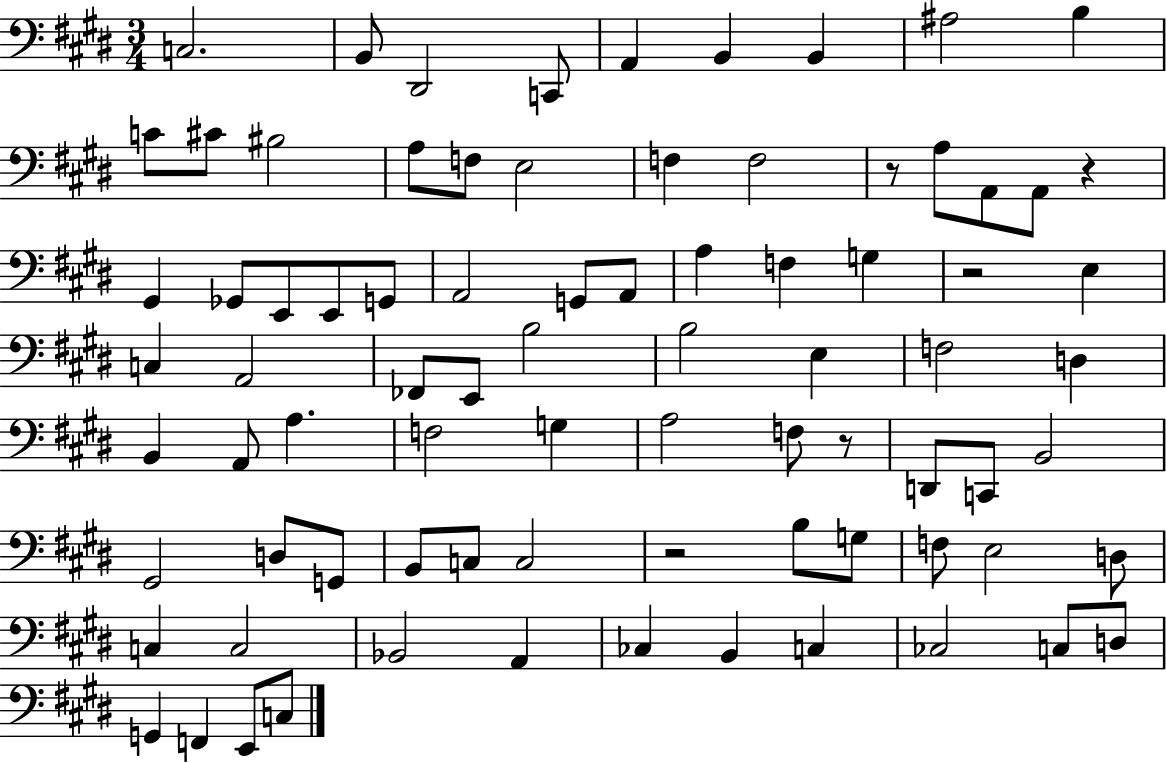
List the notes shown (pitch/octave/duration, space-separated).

C3/h. B2/e D#2/h C2/e A2/q B2/q B2/q A#3/h B3/q C4/e C#4/e B#3/h A3/e F3/e E3/h F3/q F3/h R/e A3/e A2/e A2/e R/q G#2/q Gb2/e E2/e E2/e G2/e A2/h G2/e A2/e A3/q F3/q G3/q R/h E3/q C3/q A2/h Fb2/e E2/e B3/h B3/h E3/q F3/h D3/q B2/q A2/e A3/q. F3/h G3/q A3/h F3/e R/e D2/e C2/e B2/h G#2/h D3/e G2/e B2/e C3/e C3/h R/h B3/e G3/e F3/e E3/h D3/e C3/q C3/h Bb2/h A2/q Cb3/q B2/q C3/q Cb3/h C3/e D3/e G2/q F2/q E2/e C3/e